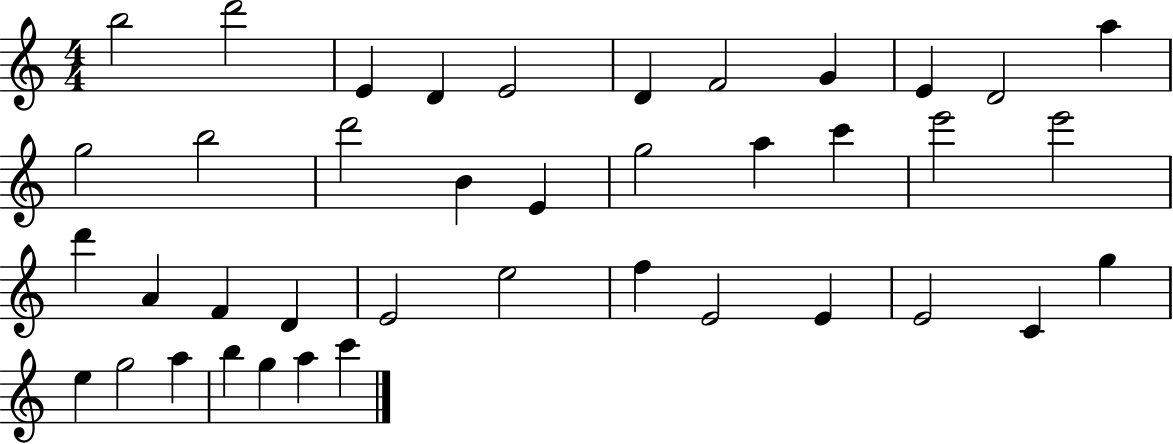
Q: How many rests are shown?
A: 0